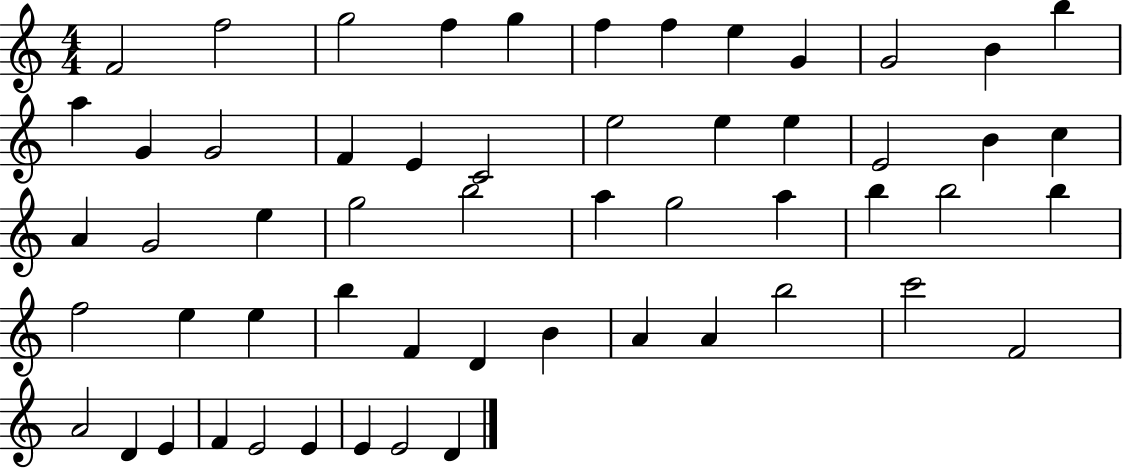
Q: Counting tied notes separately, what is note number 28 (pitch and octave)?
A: G5